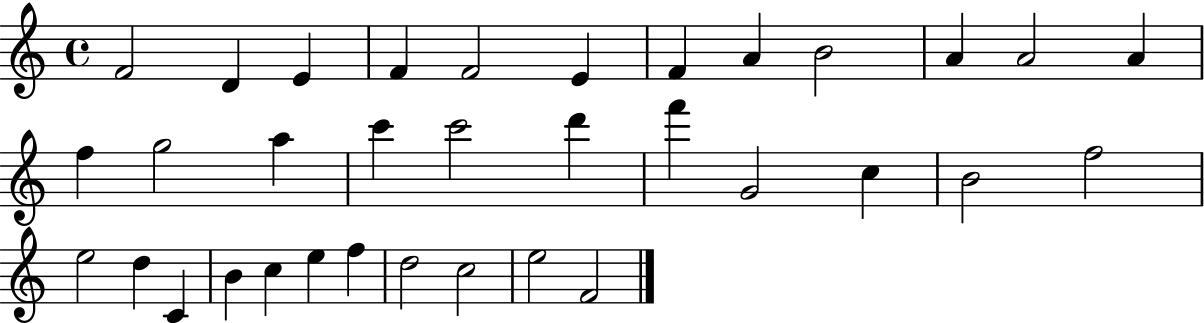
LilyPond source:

{
  \clef treble
  \time 4/4
  \defaultTimeSignature
  \key c \major
  f'2 d'4 e'4 | f'4 f'2 e'4 | f'4 a'4 b'2 | a'4 a'2 a'4 | \break f''4 g''2 a''4 | c'''4 c'''2 d'''4 | f'''4 g'2 c''4 | b'2 f''2 | \break e''2 d''4 c'4 | b'4 c''4 e''4 f''4 | d''2 c''2 | e''2 f'2 | \break \bar "|."
}